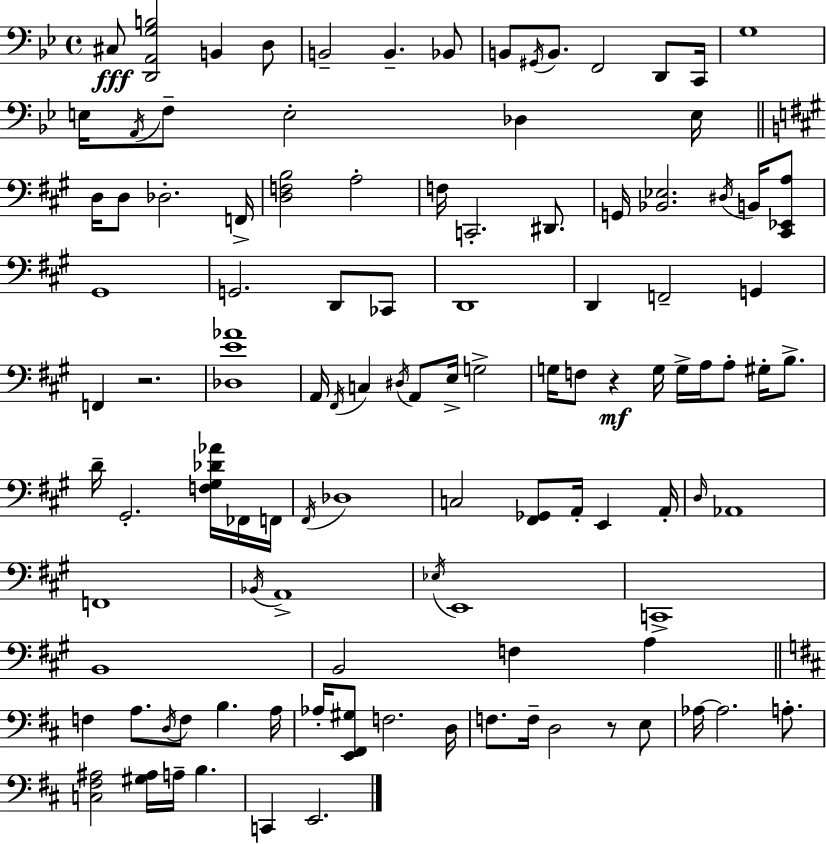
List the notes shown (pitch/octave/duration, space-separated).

C#3/e [D2,A2,G3,B3]/h B2/q D3/e B2/h B2/q. Bb2/e B2/e {G#2/s} B2/e. F2/h D2/e C2/s G3/w E3/s {A2/s} F3/e E3/h Db3/q E3/s D3/s D3/e Db3/h. F2/s [D3,F3,B3]/h A3/h F3/s C2/h. D#2/e. G2/s [Bb2,Eb3]/h. {D#3/s} B2/s [C#2,Eb2,A3]/e G#2/w G2/h. D2/e Cb2/e D2/w D2/q F2/h G2/q F2/q R/h. [Db3,E4,Ab4]/w A2/s {F#2/s} C3/q {D#3/s} A2/e E3/s G3/h G3/s F3/e R/q G3/s G3/s A3/s A3/e G#3/s B3/e. D4/s G#2/h. [F3,G#3,Db4,Ab4]/s Fb2/s F2/s {F#2/s} Db3/w C3/h [F#2,Gb2]/e A2/s E2/q A2/s {D3/s} Ab2/w F2/w {Bb2/s} A2/w {Eb3/s} E2/w C2/w B2/w B2/h F3/q A3/q F3/q A3/e. {D3/s} F3/e B3/q. A3/s Ab3/s [E2,F#2,G#3]/e F3/h. D3/s F3/e. F3/s D3/h R/e E3/e Ab3/s Ab3/h. A3/e. [C3,F#3,A#3]/h [G#3,A#3]/s A3/s B3/q. C2/q E2/h.